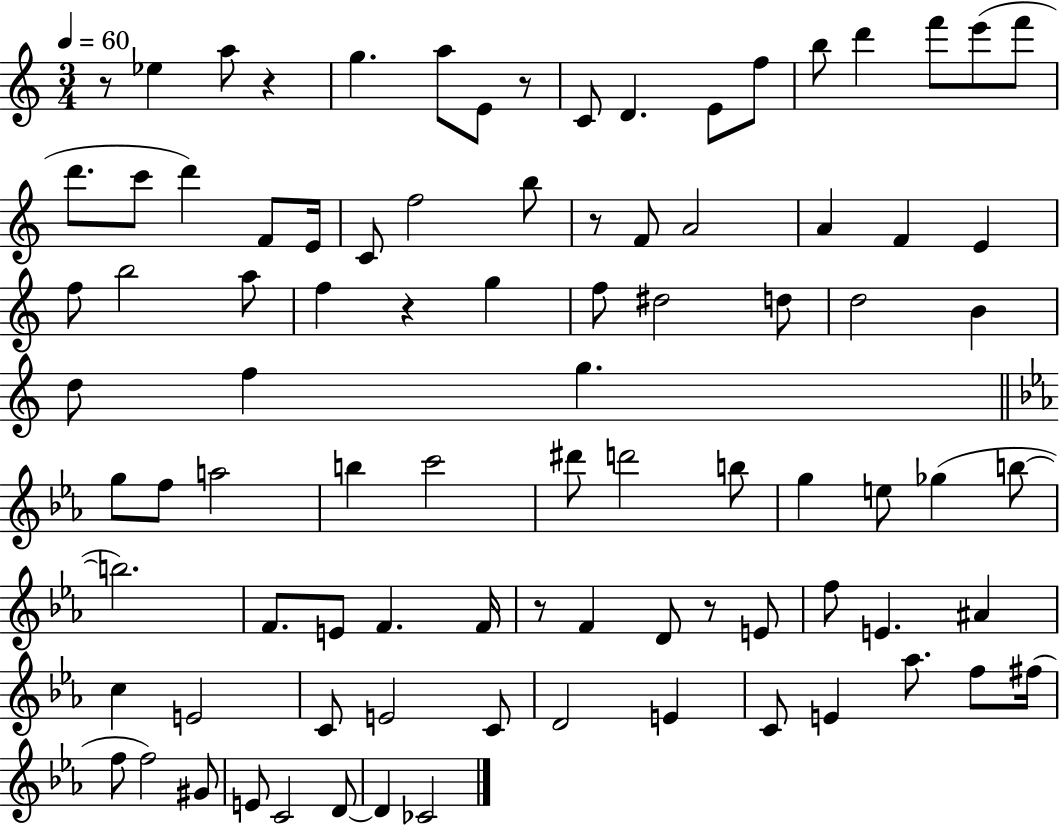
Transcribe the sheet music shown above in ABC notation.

X:1
T:
M:3/4
L:1/8
Q:1/4=60
K:C
z _e2 a z2 | g3 a E z | C D3 E f | b d'2 f' (e' f' |
d'3/2 c' d'2) F E/2 | C f4 b | z F A4 | A2 F2 E2 |
f b4 a | f2 z2 g2 | f ^d4 =d | d4 B2 |
d f2 g3 ||
K:Eb
g f =a4 | =b2 c'4 | ^d' =d'4 =b | g2 =e (_g2 =b- |
=b6) | F3/2 =E F3 F/2 | z F2 D z =E | f =E3 ^A2 |
c2 =E4 | C =E4 C | D4 =E2 | C =E2 a3/2 f (^f/2 |
f f4) ^G | =E C4 D- | D2 _C4 |]